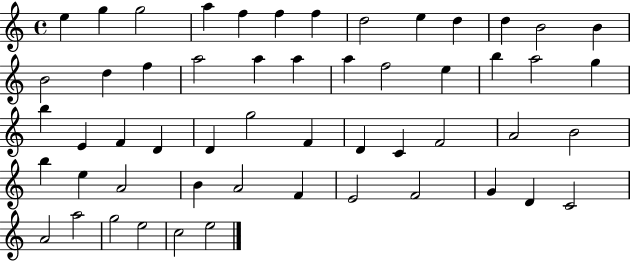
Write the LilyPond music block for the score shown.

{
  \clef treble
  \time 4/4
  \defaultTimeSignature
  \key c \major
  e''4 g''4 g''2 | a''4 f''4 f''4 f''4 | d''2 e''4 d''4 | d''4 b'2 b'4 | \break b'2 d''4 f''4 | a''2 a''4 a''4 | a''4 f''2 e''4 | b''4 a''2 g''4 | \break b''4 e'4 f'4 d'4 | d'4 g''2 f'4 | d'4 c'4 f'2 | a'2 b'2 | \break b''4 e''4 a'2 | b'4 a'2 f'4 | e'2 f'2 | g'4 d'4 c'2 | \break a'2 a''2 | g''2 e''2 | c''2 e''2 | \bar "|."
}